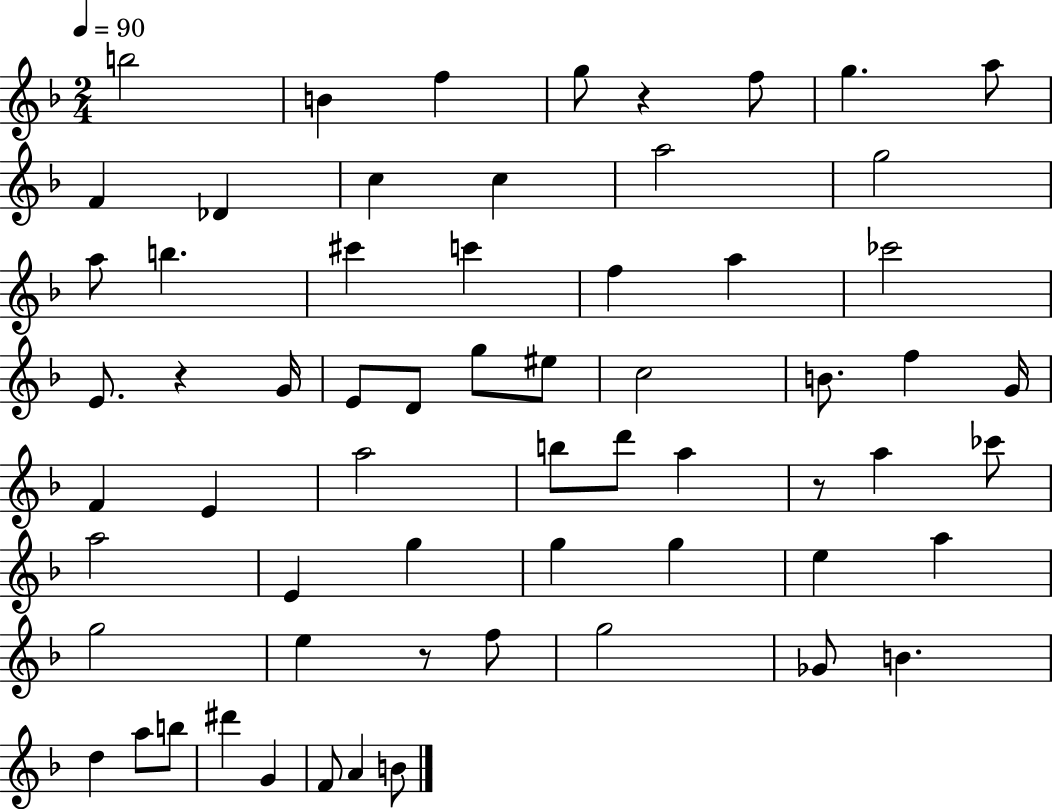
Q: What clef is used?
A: treble